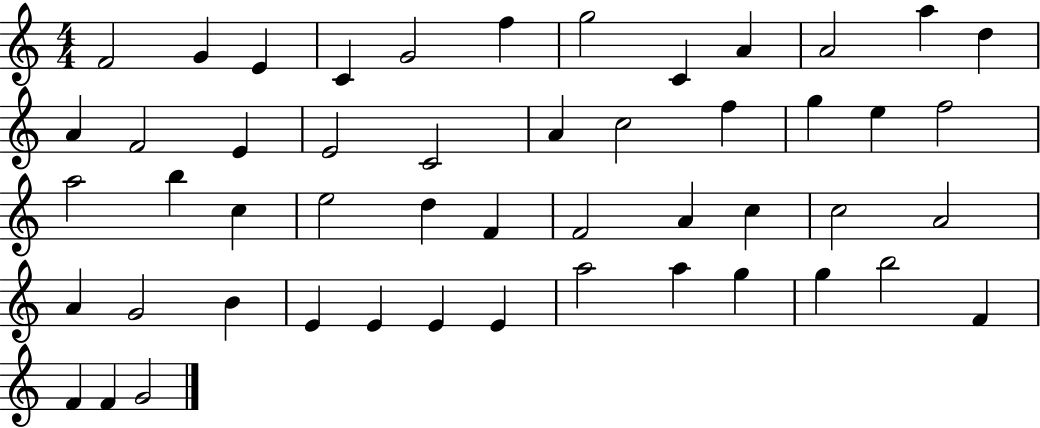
X:1
T:
M:4/4
L:1/8
K:C
F4 G2 E2 | C2 G4 f2 | g4 C2 A2 | A4 a2 d2 |
A2 F4 E2 | E4 C4 | A2 c4 f2 | g2 e2 f4 |
a4 b2 c2 | e4 d2 F2 | F4 A2 c2 | c4 A4 |
A2 G4 B2 | E2 E2 E2 E2 | a4 a2 g2 | g2 b4 F2 |
F2 F2 G4 |]